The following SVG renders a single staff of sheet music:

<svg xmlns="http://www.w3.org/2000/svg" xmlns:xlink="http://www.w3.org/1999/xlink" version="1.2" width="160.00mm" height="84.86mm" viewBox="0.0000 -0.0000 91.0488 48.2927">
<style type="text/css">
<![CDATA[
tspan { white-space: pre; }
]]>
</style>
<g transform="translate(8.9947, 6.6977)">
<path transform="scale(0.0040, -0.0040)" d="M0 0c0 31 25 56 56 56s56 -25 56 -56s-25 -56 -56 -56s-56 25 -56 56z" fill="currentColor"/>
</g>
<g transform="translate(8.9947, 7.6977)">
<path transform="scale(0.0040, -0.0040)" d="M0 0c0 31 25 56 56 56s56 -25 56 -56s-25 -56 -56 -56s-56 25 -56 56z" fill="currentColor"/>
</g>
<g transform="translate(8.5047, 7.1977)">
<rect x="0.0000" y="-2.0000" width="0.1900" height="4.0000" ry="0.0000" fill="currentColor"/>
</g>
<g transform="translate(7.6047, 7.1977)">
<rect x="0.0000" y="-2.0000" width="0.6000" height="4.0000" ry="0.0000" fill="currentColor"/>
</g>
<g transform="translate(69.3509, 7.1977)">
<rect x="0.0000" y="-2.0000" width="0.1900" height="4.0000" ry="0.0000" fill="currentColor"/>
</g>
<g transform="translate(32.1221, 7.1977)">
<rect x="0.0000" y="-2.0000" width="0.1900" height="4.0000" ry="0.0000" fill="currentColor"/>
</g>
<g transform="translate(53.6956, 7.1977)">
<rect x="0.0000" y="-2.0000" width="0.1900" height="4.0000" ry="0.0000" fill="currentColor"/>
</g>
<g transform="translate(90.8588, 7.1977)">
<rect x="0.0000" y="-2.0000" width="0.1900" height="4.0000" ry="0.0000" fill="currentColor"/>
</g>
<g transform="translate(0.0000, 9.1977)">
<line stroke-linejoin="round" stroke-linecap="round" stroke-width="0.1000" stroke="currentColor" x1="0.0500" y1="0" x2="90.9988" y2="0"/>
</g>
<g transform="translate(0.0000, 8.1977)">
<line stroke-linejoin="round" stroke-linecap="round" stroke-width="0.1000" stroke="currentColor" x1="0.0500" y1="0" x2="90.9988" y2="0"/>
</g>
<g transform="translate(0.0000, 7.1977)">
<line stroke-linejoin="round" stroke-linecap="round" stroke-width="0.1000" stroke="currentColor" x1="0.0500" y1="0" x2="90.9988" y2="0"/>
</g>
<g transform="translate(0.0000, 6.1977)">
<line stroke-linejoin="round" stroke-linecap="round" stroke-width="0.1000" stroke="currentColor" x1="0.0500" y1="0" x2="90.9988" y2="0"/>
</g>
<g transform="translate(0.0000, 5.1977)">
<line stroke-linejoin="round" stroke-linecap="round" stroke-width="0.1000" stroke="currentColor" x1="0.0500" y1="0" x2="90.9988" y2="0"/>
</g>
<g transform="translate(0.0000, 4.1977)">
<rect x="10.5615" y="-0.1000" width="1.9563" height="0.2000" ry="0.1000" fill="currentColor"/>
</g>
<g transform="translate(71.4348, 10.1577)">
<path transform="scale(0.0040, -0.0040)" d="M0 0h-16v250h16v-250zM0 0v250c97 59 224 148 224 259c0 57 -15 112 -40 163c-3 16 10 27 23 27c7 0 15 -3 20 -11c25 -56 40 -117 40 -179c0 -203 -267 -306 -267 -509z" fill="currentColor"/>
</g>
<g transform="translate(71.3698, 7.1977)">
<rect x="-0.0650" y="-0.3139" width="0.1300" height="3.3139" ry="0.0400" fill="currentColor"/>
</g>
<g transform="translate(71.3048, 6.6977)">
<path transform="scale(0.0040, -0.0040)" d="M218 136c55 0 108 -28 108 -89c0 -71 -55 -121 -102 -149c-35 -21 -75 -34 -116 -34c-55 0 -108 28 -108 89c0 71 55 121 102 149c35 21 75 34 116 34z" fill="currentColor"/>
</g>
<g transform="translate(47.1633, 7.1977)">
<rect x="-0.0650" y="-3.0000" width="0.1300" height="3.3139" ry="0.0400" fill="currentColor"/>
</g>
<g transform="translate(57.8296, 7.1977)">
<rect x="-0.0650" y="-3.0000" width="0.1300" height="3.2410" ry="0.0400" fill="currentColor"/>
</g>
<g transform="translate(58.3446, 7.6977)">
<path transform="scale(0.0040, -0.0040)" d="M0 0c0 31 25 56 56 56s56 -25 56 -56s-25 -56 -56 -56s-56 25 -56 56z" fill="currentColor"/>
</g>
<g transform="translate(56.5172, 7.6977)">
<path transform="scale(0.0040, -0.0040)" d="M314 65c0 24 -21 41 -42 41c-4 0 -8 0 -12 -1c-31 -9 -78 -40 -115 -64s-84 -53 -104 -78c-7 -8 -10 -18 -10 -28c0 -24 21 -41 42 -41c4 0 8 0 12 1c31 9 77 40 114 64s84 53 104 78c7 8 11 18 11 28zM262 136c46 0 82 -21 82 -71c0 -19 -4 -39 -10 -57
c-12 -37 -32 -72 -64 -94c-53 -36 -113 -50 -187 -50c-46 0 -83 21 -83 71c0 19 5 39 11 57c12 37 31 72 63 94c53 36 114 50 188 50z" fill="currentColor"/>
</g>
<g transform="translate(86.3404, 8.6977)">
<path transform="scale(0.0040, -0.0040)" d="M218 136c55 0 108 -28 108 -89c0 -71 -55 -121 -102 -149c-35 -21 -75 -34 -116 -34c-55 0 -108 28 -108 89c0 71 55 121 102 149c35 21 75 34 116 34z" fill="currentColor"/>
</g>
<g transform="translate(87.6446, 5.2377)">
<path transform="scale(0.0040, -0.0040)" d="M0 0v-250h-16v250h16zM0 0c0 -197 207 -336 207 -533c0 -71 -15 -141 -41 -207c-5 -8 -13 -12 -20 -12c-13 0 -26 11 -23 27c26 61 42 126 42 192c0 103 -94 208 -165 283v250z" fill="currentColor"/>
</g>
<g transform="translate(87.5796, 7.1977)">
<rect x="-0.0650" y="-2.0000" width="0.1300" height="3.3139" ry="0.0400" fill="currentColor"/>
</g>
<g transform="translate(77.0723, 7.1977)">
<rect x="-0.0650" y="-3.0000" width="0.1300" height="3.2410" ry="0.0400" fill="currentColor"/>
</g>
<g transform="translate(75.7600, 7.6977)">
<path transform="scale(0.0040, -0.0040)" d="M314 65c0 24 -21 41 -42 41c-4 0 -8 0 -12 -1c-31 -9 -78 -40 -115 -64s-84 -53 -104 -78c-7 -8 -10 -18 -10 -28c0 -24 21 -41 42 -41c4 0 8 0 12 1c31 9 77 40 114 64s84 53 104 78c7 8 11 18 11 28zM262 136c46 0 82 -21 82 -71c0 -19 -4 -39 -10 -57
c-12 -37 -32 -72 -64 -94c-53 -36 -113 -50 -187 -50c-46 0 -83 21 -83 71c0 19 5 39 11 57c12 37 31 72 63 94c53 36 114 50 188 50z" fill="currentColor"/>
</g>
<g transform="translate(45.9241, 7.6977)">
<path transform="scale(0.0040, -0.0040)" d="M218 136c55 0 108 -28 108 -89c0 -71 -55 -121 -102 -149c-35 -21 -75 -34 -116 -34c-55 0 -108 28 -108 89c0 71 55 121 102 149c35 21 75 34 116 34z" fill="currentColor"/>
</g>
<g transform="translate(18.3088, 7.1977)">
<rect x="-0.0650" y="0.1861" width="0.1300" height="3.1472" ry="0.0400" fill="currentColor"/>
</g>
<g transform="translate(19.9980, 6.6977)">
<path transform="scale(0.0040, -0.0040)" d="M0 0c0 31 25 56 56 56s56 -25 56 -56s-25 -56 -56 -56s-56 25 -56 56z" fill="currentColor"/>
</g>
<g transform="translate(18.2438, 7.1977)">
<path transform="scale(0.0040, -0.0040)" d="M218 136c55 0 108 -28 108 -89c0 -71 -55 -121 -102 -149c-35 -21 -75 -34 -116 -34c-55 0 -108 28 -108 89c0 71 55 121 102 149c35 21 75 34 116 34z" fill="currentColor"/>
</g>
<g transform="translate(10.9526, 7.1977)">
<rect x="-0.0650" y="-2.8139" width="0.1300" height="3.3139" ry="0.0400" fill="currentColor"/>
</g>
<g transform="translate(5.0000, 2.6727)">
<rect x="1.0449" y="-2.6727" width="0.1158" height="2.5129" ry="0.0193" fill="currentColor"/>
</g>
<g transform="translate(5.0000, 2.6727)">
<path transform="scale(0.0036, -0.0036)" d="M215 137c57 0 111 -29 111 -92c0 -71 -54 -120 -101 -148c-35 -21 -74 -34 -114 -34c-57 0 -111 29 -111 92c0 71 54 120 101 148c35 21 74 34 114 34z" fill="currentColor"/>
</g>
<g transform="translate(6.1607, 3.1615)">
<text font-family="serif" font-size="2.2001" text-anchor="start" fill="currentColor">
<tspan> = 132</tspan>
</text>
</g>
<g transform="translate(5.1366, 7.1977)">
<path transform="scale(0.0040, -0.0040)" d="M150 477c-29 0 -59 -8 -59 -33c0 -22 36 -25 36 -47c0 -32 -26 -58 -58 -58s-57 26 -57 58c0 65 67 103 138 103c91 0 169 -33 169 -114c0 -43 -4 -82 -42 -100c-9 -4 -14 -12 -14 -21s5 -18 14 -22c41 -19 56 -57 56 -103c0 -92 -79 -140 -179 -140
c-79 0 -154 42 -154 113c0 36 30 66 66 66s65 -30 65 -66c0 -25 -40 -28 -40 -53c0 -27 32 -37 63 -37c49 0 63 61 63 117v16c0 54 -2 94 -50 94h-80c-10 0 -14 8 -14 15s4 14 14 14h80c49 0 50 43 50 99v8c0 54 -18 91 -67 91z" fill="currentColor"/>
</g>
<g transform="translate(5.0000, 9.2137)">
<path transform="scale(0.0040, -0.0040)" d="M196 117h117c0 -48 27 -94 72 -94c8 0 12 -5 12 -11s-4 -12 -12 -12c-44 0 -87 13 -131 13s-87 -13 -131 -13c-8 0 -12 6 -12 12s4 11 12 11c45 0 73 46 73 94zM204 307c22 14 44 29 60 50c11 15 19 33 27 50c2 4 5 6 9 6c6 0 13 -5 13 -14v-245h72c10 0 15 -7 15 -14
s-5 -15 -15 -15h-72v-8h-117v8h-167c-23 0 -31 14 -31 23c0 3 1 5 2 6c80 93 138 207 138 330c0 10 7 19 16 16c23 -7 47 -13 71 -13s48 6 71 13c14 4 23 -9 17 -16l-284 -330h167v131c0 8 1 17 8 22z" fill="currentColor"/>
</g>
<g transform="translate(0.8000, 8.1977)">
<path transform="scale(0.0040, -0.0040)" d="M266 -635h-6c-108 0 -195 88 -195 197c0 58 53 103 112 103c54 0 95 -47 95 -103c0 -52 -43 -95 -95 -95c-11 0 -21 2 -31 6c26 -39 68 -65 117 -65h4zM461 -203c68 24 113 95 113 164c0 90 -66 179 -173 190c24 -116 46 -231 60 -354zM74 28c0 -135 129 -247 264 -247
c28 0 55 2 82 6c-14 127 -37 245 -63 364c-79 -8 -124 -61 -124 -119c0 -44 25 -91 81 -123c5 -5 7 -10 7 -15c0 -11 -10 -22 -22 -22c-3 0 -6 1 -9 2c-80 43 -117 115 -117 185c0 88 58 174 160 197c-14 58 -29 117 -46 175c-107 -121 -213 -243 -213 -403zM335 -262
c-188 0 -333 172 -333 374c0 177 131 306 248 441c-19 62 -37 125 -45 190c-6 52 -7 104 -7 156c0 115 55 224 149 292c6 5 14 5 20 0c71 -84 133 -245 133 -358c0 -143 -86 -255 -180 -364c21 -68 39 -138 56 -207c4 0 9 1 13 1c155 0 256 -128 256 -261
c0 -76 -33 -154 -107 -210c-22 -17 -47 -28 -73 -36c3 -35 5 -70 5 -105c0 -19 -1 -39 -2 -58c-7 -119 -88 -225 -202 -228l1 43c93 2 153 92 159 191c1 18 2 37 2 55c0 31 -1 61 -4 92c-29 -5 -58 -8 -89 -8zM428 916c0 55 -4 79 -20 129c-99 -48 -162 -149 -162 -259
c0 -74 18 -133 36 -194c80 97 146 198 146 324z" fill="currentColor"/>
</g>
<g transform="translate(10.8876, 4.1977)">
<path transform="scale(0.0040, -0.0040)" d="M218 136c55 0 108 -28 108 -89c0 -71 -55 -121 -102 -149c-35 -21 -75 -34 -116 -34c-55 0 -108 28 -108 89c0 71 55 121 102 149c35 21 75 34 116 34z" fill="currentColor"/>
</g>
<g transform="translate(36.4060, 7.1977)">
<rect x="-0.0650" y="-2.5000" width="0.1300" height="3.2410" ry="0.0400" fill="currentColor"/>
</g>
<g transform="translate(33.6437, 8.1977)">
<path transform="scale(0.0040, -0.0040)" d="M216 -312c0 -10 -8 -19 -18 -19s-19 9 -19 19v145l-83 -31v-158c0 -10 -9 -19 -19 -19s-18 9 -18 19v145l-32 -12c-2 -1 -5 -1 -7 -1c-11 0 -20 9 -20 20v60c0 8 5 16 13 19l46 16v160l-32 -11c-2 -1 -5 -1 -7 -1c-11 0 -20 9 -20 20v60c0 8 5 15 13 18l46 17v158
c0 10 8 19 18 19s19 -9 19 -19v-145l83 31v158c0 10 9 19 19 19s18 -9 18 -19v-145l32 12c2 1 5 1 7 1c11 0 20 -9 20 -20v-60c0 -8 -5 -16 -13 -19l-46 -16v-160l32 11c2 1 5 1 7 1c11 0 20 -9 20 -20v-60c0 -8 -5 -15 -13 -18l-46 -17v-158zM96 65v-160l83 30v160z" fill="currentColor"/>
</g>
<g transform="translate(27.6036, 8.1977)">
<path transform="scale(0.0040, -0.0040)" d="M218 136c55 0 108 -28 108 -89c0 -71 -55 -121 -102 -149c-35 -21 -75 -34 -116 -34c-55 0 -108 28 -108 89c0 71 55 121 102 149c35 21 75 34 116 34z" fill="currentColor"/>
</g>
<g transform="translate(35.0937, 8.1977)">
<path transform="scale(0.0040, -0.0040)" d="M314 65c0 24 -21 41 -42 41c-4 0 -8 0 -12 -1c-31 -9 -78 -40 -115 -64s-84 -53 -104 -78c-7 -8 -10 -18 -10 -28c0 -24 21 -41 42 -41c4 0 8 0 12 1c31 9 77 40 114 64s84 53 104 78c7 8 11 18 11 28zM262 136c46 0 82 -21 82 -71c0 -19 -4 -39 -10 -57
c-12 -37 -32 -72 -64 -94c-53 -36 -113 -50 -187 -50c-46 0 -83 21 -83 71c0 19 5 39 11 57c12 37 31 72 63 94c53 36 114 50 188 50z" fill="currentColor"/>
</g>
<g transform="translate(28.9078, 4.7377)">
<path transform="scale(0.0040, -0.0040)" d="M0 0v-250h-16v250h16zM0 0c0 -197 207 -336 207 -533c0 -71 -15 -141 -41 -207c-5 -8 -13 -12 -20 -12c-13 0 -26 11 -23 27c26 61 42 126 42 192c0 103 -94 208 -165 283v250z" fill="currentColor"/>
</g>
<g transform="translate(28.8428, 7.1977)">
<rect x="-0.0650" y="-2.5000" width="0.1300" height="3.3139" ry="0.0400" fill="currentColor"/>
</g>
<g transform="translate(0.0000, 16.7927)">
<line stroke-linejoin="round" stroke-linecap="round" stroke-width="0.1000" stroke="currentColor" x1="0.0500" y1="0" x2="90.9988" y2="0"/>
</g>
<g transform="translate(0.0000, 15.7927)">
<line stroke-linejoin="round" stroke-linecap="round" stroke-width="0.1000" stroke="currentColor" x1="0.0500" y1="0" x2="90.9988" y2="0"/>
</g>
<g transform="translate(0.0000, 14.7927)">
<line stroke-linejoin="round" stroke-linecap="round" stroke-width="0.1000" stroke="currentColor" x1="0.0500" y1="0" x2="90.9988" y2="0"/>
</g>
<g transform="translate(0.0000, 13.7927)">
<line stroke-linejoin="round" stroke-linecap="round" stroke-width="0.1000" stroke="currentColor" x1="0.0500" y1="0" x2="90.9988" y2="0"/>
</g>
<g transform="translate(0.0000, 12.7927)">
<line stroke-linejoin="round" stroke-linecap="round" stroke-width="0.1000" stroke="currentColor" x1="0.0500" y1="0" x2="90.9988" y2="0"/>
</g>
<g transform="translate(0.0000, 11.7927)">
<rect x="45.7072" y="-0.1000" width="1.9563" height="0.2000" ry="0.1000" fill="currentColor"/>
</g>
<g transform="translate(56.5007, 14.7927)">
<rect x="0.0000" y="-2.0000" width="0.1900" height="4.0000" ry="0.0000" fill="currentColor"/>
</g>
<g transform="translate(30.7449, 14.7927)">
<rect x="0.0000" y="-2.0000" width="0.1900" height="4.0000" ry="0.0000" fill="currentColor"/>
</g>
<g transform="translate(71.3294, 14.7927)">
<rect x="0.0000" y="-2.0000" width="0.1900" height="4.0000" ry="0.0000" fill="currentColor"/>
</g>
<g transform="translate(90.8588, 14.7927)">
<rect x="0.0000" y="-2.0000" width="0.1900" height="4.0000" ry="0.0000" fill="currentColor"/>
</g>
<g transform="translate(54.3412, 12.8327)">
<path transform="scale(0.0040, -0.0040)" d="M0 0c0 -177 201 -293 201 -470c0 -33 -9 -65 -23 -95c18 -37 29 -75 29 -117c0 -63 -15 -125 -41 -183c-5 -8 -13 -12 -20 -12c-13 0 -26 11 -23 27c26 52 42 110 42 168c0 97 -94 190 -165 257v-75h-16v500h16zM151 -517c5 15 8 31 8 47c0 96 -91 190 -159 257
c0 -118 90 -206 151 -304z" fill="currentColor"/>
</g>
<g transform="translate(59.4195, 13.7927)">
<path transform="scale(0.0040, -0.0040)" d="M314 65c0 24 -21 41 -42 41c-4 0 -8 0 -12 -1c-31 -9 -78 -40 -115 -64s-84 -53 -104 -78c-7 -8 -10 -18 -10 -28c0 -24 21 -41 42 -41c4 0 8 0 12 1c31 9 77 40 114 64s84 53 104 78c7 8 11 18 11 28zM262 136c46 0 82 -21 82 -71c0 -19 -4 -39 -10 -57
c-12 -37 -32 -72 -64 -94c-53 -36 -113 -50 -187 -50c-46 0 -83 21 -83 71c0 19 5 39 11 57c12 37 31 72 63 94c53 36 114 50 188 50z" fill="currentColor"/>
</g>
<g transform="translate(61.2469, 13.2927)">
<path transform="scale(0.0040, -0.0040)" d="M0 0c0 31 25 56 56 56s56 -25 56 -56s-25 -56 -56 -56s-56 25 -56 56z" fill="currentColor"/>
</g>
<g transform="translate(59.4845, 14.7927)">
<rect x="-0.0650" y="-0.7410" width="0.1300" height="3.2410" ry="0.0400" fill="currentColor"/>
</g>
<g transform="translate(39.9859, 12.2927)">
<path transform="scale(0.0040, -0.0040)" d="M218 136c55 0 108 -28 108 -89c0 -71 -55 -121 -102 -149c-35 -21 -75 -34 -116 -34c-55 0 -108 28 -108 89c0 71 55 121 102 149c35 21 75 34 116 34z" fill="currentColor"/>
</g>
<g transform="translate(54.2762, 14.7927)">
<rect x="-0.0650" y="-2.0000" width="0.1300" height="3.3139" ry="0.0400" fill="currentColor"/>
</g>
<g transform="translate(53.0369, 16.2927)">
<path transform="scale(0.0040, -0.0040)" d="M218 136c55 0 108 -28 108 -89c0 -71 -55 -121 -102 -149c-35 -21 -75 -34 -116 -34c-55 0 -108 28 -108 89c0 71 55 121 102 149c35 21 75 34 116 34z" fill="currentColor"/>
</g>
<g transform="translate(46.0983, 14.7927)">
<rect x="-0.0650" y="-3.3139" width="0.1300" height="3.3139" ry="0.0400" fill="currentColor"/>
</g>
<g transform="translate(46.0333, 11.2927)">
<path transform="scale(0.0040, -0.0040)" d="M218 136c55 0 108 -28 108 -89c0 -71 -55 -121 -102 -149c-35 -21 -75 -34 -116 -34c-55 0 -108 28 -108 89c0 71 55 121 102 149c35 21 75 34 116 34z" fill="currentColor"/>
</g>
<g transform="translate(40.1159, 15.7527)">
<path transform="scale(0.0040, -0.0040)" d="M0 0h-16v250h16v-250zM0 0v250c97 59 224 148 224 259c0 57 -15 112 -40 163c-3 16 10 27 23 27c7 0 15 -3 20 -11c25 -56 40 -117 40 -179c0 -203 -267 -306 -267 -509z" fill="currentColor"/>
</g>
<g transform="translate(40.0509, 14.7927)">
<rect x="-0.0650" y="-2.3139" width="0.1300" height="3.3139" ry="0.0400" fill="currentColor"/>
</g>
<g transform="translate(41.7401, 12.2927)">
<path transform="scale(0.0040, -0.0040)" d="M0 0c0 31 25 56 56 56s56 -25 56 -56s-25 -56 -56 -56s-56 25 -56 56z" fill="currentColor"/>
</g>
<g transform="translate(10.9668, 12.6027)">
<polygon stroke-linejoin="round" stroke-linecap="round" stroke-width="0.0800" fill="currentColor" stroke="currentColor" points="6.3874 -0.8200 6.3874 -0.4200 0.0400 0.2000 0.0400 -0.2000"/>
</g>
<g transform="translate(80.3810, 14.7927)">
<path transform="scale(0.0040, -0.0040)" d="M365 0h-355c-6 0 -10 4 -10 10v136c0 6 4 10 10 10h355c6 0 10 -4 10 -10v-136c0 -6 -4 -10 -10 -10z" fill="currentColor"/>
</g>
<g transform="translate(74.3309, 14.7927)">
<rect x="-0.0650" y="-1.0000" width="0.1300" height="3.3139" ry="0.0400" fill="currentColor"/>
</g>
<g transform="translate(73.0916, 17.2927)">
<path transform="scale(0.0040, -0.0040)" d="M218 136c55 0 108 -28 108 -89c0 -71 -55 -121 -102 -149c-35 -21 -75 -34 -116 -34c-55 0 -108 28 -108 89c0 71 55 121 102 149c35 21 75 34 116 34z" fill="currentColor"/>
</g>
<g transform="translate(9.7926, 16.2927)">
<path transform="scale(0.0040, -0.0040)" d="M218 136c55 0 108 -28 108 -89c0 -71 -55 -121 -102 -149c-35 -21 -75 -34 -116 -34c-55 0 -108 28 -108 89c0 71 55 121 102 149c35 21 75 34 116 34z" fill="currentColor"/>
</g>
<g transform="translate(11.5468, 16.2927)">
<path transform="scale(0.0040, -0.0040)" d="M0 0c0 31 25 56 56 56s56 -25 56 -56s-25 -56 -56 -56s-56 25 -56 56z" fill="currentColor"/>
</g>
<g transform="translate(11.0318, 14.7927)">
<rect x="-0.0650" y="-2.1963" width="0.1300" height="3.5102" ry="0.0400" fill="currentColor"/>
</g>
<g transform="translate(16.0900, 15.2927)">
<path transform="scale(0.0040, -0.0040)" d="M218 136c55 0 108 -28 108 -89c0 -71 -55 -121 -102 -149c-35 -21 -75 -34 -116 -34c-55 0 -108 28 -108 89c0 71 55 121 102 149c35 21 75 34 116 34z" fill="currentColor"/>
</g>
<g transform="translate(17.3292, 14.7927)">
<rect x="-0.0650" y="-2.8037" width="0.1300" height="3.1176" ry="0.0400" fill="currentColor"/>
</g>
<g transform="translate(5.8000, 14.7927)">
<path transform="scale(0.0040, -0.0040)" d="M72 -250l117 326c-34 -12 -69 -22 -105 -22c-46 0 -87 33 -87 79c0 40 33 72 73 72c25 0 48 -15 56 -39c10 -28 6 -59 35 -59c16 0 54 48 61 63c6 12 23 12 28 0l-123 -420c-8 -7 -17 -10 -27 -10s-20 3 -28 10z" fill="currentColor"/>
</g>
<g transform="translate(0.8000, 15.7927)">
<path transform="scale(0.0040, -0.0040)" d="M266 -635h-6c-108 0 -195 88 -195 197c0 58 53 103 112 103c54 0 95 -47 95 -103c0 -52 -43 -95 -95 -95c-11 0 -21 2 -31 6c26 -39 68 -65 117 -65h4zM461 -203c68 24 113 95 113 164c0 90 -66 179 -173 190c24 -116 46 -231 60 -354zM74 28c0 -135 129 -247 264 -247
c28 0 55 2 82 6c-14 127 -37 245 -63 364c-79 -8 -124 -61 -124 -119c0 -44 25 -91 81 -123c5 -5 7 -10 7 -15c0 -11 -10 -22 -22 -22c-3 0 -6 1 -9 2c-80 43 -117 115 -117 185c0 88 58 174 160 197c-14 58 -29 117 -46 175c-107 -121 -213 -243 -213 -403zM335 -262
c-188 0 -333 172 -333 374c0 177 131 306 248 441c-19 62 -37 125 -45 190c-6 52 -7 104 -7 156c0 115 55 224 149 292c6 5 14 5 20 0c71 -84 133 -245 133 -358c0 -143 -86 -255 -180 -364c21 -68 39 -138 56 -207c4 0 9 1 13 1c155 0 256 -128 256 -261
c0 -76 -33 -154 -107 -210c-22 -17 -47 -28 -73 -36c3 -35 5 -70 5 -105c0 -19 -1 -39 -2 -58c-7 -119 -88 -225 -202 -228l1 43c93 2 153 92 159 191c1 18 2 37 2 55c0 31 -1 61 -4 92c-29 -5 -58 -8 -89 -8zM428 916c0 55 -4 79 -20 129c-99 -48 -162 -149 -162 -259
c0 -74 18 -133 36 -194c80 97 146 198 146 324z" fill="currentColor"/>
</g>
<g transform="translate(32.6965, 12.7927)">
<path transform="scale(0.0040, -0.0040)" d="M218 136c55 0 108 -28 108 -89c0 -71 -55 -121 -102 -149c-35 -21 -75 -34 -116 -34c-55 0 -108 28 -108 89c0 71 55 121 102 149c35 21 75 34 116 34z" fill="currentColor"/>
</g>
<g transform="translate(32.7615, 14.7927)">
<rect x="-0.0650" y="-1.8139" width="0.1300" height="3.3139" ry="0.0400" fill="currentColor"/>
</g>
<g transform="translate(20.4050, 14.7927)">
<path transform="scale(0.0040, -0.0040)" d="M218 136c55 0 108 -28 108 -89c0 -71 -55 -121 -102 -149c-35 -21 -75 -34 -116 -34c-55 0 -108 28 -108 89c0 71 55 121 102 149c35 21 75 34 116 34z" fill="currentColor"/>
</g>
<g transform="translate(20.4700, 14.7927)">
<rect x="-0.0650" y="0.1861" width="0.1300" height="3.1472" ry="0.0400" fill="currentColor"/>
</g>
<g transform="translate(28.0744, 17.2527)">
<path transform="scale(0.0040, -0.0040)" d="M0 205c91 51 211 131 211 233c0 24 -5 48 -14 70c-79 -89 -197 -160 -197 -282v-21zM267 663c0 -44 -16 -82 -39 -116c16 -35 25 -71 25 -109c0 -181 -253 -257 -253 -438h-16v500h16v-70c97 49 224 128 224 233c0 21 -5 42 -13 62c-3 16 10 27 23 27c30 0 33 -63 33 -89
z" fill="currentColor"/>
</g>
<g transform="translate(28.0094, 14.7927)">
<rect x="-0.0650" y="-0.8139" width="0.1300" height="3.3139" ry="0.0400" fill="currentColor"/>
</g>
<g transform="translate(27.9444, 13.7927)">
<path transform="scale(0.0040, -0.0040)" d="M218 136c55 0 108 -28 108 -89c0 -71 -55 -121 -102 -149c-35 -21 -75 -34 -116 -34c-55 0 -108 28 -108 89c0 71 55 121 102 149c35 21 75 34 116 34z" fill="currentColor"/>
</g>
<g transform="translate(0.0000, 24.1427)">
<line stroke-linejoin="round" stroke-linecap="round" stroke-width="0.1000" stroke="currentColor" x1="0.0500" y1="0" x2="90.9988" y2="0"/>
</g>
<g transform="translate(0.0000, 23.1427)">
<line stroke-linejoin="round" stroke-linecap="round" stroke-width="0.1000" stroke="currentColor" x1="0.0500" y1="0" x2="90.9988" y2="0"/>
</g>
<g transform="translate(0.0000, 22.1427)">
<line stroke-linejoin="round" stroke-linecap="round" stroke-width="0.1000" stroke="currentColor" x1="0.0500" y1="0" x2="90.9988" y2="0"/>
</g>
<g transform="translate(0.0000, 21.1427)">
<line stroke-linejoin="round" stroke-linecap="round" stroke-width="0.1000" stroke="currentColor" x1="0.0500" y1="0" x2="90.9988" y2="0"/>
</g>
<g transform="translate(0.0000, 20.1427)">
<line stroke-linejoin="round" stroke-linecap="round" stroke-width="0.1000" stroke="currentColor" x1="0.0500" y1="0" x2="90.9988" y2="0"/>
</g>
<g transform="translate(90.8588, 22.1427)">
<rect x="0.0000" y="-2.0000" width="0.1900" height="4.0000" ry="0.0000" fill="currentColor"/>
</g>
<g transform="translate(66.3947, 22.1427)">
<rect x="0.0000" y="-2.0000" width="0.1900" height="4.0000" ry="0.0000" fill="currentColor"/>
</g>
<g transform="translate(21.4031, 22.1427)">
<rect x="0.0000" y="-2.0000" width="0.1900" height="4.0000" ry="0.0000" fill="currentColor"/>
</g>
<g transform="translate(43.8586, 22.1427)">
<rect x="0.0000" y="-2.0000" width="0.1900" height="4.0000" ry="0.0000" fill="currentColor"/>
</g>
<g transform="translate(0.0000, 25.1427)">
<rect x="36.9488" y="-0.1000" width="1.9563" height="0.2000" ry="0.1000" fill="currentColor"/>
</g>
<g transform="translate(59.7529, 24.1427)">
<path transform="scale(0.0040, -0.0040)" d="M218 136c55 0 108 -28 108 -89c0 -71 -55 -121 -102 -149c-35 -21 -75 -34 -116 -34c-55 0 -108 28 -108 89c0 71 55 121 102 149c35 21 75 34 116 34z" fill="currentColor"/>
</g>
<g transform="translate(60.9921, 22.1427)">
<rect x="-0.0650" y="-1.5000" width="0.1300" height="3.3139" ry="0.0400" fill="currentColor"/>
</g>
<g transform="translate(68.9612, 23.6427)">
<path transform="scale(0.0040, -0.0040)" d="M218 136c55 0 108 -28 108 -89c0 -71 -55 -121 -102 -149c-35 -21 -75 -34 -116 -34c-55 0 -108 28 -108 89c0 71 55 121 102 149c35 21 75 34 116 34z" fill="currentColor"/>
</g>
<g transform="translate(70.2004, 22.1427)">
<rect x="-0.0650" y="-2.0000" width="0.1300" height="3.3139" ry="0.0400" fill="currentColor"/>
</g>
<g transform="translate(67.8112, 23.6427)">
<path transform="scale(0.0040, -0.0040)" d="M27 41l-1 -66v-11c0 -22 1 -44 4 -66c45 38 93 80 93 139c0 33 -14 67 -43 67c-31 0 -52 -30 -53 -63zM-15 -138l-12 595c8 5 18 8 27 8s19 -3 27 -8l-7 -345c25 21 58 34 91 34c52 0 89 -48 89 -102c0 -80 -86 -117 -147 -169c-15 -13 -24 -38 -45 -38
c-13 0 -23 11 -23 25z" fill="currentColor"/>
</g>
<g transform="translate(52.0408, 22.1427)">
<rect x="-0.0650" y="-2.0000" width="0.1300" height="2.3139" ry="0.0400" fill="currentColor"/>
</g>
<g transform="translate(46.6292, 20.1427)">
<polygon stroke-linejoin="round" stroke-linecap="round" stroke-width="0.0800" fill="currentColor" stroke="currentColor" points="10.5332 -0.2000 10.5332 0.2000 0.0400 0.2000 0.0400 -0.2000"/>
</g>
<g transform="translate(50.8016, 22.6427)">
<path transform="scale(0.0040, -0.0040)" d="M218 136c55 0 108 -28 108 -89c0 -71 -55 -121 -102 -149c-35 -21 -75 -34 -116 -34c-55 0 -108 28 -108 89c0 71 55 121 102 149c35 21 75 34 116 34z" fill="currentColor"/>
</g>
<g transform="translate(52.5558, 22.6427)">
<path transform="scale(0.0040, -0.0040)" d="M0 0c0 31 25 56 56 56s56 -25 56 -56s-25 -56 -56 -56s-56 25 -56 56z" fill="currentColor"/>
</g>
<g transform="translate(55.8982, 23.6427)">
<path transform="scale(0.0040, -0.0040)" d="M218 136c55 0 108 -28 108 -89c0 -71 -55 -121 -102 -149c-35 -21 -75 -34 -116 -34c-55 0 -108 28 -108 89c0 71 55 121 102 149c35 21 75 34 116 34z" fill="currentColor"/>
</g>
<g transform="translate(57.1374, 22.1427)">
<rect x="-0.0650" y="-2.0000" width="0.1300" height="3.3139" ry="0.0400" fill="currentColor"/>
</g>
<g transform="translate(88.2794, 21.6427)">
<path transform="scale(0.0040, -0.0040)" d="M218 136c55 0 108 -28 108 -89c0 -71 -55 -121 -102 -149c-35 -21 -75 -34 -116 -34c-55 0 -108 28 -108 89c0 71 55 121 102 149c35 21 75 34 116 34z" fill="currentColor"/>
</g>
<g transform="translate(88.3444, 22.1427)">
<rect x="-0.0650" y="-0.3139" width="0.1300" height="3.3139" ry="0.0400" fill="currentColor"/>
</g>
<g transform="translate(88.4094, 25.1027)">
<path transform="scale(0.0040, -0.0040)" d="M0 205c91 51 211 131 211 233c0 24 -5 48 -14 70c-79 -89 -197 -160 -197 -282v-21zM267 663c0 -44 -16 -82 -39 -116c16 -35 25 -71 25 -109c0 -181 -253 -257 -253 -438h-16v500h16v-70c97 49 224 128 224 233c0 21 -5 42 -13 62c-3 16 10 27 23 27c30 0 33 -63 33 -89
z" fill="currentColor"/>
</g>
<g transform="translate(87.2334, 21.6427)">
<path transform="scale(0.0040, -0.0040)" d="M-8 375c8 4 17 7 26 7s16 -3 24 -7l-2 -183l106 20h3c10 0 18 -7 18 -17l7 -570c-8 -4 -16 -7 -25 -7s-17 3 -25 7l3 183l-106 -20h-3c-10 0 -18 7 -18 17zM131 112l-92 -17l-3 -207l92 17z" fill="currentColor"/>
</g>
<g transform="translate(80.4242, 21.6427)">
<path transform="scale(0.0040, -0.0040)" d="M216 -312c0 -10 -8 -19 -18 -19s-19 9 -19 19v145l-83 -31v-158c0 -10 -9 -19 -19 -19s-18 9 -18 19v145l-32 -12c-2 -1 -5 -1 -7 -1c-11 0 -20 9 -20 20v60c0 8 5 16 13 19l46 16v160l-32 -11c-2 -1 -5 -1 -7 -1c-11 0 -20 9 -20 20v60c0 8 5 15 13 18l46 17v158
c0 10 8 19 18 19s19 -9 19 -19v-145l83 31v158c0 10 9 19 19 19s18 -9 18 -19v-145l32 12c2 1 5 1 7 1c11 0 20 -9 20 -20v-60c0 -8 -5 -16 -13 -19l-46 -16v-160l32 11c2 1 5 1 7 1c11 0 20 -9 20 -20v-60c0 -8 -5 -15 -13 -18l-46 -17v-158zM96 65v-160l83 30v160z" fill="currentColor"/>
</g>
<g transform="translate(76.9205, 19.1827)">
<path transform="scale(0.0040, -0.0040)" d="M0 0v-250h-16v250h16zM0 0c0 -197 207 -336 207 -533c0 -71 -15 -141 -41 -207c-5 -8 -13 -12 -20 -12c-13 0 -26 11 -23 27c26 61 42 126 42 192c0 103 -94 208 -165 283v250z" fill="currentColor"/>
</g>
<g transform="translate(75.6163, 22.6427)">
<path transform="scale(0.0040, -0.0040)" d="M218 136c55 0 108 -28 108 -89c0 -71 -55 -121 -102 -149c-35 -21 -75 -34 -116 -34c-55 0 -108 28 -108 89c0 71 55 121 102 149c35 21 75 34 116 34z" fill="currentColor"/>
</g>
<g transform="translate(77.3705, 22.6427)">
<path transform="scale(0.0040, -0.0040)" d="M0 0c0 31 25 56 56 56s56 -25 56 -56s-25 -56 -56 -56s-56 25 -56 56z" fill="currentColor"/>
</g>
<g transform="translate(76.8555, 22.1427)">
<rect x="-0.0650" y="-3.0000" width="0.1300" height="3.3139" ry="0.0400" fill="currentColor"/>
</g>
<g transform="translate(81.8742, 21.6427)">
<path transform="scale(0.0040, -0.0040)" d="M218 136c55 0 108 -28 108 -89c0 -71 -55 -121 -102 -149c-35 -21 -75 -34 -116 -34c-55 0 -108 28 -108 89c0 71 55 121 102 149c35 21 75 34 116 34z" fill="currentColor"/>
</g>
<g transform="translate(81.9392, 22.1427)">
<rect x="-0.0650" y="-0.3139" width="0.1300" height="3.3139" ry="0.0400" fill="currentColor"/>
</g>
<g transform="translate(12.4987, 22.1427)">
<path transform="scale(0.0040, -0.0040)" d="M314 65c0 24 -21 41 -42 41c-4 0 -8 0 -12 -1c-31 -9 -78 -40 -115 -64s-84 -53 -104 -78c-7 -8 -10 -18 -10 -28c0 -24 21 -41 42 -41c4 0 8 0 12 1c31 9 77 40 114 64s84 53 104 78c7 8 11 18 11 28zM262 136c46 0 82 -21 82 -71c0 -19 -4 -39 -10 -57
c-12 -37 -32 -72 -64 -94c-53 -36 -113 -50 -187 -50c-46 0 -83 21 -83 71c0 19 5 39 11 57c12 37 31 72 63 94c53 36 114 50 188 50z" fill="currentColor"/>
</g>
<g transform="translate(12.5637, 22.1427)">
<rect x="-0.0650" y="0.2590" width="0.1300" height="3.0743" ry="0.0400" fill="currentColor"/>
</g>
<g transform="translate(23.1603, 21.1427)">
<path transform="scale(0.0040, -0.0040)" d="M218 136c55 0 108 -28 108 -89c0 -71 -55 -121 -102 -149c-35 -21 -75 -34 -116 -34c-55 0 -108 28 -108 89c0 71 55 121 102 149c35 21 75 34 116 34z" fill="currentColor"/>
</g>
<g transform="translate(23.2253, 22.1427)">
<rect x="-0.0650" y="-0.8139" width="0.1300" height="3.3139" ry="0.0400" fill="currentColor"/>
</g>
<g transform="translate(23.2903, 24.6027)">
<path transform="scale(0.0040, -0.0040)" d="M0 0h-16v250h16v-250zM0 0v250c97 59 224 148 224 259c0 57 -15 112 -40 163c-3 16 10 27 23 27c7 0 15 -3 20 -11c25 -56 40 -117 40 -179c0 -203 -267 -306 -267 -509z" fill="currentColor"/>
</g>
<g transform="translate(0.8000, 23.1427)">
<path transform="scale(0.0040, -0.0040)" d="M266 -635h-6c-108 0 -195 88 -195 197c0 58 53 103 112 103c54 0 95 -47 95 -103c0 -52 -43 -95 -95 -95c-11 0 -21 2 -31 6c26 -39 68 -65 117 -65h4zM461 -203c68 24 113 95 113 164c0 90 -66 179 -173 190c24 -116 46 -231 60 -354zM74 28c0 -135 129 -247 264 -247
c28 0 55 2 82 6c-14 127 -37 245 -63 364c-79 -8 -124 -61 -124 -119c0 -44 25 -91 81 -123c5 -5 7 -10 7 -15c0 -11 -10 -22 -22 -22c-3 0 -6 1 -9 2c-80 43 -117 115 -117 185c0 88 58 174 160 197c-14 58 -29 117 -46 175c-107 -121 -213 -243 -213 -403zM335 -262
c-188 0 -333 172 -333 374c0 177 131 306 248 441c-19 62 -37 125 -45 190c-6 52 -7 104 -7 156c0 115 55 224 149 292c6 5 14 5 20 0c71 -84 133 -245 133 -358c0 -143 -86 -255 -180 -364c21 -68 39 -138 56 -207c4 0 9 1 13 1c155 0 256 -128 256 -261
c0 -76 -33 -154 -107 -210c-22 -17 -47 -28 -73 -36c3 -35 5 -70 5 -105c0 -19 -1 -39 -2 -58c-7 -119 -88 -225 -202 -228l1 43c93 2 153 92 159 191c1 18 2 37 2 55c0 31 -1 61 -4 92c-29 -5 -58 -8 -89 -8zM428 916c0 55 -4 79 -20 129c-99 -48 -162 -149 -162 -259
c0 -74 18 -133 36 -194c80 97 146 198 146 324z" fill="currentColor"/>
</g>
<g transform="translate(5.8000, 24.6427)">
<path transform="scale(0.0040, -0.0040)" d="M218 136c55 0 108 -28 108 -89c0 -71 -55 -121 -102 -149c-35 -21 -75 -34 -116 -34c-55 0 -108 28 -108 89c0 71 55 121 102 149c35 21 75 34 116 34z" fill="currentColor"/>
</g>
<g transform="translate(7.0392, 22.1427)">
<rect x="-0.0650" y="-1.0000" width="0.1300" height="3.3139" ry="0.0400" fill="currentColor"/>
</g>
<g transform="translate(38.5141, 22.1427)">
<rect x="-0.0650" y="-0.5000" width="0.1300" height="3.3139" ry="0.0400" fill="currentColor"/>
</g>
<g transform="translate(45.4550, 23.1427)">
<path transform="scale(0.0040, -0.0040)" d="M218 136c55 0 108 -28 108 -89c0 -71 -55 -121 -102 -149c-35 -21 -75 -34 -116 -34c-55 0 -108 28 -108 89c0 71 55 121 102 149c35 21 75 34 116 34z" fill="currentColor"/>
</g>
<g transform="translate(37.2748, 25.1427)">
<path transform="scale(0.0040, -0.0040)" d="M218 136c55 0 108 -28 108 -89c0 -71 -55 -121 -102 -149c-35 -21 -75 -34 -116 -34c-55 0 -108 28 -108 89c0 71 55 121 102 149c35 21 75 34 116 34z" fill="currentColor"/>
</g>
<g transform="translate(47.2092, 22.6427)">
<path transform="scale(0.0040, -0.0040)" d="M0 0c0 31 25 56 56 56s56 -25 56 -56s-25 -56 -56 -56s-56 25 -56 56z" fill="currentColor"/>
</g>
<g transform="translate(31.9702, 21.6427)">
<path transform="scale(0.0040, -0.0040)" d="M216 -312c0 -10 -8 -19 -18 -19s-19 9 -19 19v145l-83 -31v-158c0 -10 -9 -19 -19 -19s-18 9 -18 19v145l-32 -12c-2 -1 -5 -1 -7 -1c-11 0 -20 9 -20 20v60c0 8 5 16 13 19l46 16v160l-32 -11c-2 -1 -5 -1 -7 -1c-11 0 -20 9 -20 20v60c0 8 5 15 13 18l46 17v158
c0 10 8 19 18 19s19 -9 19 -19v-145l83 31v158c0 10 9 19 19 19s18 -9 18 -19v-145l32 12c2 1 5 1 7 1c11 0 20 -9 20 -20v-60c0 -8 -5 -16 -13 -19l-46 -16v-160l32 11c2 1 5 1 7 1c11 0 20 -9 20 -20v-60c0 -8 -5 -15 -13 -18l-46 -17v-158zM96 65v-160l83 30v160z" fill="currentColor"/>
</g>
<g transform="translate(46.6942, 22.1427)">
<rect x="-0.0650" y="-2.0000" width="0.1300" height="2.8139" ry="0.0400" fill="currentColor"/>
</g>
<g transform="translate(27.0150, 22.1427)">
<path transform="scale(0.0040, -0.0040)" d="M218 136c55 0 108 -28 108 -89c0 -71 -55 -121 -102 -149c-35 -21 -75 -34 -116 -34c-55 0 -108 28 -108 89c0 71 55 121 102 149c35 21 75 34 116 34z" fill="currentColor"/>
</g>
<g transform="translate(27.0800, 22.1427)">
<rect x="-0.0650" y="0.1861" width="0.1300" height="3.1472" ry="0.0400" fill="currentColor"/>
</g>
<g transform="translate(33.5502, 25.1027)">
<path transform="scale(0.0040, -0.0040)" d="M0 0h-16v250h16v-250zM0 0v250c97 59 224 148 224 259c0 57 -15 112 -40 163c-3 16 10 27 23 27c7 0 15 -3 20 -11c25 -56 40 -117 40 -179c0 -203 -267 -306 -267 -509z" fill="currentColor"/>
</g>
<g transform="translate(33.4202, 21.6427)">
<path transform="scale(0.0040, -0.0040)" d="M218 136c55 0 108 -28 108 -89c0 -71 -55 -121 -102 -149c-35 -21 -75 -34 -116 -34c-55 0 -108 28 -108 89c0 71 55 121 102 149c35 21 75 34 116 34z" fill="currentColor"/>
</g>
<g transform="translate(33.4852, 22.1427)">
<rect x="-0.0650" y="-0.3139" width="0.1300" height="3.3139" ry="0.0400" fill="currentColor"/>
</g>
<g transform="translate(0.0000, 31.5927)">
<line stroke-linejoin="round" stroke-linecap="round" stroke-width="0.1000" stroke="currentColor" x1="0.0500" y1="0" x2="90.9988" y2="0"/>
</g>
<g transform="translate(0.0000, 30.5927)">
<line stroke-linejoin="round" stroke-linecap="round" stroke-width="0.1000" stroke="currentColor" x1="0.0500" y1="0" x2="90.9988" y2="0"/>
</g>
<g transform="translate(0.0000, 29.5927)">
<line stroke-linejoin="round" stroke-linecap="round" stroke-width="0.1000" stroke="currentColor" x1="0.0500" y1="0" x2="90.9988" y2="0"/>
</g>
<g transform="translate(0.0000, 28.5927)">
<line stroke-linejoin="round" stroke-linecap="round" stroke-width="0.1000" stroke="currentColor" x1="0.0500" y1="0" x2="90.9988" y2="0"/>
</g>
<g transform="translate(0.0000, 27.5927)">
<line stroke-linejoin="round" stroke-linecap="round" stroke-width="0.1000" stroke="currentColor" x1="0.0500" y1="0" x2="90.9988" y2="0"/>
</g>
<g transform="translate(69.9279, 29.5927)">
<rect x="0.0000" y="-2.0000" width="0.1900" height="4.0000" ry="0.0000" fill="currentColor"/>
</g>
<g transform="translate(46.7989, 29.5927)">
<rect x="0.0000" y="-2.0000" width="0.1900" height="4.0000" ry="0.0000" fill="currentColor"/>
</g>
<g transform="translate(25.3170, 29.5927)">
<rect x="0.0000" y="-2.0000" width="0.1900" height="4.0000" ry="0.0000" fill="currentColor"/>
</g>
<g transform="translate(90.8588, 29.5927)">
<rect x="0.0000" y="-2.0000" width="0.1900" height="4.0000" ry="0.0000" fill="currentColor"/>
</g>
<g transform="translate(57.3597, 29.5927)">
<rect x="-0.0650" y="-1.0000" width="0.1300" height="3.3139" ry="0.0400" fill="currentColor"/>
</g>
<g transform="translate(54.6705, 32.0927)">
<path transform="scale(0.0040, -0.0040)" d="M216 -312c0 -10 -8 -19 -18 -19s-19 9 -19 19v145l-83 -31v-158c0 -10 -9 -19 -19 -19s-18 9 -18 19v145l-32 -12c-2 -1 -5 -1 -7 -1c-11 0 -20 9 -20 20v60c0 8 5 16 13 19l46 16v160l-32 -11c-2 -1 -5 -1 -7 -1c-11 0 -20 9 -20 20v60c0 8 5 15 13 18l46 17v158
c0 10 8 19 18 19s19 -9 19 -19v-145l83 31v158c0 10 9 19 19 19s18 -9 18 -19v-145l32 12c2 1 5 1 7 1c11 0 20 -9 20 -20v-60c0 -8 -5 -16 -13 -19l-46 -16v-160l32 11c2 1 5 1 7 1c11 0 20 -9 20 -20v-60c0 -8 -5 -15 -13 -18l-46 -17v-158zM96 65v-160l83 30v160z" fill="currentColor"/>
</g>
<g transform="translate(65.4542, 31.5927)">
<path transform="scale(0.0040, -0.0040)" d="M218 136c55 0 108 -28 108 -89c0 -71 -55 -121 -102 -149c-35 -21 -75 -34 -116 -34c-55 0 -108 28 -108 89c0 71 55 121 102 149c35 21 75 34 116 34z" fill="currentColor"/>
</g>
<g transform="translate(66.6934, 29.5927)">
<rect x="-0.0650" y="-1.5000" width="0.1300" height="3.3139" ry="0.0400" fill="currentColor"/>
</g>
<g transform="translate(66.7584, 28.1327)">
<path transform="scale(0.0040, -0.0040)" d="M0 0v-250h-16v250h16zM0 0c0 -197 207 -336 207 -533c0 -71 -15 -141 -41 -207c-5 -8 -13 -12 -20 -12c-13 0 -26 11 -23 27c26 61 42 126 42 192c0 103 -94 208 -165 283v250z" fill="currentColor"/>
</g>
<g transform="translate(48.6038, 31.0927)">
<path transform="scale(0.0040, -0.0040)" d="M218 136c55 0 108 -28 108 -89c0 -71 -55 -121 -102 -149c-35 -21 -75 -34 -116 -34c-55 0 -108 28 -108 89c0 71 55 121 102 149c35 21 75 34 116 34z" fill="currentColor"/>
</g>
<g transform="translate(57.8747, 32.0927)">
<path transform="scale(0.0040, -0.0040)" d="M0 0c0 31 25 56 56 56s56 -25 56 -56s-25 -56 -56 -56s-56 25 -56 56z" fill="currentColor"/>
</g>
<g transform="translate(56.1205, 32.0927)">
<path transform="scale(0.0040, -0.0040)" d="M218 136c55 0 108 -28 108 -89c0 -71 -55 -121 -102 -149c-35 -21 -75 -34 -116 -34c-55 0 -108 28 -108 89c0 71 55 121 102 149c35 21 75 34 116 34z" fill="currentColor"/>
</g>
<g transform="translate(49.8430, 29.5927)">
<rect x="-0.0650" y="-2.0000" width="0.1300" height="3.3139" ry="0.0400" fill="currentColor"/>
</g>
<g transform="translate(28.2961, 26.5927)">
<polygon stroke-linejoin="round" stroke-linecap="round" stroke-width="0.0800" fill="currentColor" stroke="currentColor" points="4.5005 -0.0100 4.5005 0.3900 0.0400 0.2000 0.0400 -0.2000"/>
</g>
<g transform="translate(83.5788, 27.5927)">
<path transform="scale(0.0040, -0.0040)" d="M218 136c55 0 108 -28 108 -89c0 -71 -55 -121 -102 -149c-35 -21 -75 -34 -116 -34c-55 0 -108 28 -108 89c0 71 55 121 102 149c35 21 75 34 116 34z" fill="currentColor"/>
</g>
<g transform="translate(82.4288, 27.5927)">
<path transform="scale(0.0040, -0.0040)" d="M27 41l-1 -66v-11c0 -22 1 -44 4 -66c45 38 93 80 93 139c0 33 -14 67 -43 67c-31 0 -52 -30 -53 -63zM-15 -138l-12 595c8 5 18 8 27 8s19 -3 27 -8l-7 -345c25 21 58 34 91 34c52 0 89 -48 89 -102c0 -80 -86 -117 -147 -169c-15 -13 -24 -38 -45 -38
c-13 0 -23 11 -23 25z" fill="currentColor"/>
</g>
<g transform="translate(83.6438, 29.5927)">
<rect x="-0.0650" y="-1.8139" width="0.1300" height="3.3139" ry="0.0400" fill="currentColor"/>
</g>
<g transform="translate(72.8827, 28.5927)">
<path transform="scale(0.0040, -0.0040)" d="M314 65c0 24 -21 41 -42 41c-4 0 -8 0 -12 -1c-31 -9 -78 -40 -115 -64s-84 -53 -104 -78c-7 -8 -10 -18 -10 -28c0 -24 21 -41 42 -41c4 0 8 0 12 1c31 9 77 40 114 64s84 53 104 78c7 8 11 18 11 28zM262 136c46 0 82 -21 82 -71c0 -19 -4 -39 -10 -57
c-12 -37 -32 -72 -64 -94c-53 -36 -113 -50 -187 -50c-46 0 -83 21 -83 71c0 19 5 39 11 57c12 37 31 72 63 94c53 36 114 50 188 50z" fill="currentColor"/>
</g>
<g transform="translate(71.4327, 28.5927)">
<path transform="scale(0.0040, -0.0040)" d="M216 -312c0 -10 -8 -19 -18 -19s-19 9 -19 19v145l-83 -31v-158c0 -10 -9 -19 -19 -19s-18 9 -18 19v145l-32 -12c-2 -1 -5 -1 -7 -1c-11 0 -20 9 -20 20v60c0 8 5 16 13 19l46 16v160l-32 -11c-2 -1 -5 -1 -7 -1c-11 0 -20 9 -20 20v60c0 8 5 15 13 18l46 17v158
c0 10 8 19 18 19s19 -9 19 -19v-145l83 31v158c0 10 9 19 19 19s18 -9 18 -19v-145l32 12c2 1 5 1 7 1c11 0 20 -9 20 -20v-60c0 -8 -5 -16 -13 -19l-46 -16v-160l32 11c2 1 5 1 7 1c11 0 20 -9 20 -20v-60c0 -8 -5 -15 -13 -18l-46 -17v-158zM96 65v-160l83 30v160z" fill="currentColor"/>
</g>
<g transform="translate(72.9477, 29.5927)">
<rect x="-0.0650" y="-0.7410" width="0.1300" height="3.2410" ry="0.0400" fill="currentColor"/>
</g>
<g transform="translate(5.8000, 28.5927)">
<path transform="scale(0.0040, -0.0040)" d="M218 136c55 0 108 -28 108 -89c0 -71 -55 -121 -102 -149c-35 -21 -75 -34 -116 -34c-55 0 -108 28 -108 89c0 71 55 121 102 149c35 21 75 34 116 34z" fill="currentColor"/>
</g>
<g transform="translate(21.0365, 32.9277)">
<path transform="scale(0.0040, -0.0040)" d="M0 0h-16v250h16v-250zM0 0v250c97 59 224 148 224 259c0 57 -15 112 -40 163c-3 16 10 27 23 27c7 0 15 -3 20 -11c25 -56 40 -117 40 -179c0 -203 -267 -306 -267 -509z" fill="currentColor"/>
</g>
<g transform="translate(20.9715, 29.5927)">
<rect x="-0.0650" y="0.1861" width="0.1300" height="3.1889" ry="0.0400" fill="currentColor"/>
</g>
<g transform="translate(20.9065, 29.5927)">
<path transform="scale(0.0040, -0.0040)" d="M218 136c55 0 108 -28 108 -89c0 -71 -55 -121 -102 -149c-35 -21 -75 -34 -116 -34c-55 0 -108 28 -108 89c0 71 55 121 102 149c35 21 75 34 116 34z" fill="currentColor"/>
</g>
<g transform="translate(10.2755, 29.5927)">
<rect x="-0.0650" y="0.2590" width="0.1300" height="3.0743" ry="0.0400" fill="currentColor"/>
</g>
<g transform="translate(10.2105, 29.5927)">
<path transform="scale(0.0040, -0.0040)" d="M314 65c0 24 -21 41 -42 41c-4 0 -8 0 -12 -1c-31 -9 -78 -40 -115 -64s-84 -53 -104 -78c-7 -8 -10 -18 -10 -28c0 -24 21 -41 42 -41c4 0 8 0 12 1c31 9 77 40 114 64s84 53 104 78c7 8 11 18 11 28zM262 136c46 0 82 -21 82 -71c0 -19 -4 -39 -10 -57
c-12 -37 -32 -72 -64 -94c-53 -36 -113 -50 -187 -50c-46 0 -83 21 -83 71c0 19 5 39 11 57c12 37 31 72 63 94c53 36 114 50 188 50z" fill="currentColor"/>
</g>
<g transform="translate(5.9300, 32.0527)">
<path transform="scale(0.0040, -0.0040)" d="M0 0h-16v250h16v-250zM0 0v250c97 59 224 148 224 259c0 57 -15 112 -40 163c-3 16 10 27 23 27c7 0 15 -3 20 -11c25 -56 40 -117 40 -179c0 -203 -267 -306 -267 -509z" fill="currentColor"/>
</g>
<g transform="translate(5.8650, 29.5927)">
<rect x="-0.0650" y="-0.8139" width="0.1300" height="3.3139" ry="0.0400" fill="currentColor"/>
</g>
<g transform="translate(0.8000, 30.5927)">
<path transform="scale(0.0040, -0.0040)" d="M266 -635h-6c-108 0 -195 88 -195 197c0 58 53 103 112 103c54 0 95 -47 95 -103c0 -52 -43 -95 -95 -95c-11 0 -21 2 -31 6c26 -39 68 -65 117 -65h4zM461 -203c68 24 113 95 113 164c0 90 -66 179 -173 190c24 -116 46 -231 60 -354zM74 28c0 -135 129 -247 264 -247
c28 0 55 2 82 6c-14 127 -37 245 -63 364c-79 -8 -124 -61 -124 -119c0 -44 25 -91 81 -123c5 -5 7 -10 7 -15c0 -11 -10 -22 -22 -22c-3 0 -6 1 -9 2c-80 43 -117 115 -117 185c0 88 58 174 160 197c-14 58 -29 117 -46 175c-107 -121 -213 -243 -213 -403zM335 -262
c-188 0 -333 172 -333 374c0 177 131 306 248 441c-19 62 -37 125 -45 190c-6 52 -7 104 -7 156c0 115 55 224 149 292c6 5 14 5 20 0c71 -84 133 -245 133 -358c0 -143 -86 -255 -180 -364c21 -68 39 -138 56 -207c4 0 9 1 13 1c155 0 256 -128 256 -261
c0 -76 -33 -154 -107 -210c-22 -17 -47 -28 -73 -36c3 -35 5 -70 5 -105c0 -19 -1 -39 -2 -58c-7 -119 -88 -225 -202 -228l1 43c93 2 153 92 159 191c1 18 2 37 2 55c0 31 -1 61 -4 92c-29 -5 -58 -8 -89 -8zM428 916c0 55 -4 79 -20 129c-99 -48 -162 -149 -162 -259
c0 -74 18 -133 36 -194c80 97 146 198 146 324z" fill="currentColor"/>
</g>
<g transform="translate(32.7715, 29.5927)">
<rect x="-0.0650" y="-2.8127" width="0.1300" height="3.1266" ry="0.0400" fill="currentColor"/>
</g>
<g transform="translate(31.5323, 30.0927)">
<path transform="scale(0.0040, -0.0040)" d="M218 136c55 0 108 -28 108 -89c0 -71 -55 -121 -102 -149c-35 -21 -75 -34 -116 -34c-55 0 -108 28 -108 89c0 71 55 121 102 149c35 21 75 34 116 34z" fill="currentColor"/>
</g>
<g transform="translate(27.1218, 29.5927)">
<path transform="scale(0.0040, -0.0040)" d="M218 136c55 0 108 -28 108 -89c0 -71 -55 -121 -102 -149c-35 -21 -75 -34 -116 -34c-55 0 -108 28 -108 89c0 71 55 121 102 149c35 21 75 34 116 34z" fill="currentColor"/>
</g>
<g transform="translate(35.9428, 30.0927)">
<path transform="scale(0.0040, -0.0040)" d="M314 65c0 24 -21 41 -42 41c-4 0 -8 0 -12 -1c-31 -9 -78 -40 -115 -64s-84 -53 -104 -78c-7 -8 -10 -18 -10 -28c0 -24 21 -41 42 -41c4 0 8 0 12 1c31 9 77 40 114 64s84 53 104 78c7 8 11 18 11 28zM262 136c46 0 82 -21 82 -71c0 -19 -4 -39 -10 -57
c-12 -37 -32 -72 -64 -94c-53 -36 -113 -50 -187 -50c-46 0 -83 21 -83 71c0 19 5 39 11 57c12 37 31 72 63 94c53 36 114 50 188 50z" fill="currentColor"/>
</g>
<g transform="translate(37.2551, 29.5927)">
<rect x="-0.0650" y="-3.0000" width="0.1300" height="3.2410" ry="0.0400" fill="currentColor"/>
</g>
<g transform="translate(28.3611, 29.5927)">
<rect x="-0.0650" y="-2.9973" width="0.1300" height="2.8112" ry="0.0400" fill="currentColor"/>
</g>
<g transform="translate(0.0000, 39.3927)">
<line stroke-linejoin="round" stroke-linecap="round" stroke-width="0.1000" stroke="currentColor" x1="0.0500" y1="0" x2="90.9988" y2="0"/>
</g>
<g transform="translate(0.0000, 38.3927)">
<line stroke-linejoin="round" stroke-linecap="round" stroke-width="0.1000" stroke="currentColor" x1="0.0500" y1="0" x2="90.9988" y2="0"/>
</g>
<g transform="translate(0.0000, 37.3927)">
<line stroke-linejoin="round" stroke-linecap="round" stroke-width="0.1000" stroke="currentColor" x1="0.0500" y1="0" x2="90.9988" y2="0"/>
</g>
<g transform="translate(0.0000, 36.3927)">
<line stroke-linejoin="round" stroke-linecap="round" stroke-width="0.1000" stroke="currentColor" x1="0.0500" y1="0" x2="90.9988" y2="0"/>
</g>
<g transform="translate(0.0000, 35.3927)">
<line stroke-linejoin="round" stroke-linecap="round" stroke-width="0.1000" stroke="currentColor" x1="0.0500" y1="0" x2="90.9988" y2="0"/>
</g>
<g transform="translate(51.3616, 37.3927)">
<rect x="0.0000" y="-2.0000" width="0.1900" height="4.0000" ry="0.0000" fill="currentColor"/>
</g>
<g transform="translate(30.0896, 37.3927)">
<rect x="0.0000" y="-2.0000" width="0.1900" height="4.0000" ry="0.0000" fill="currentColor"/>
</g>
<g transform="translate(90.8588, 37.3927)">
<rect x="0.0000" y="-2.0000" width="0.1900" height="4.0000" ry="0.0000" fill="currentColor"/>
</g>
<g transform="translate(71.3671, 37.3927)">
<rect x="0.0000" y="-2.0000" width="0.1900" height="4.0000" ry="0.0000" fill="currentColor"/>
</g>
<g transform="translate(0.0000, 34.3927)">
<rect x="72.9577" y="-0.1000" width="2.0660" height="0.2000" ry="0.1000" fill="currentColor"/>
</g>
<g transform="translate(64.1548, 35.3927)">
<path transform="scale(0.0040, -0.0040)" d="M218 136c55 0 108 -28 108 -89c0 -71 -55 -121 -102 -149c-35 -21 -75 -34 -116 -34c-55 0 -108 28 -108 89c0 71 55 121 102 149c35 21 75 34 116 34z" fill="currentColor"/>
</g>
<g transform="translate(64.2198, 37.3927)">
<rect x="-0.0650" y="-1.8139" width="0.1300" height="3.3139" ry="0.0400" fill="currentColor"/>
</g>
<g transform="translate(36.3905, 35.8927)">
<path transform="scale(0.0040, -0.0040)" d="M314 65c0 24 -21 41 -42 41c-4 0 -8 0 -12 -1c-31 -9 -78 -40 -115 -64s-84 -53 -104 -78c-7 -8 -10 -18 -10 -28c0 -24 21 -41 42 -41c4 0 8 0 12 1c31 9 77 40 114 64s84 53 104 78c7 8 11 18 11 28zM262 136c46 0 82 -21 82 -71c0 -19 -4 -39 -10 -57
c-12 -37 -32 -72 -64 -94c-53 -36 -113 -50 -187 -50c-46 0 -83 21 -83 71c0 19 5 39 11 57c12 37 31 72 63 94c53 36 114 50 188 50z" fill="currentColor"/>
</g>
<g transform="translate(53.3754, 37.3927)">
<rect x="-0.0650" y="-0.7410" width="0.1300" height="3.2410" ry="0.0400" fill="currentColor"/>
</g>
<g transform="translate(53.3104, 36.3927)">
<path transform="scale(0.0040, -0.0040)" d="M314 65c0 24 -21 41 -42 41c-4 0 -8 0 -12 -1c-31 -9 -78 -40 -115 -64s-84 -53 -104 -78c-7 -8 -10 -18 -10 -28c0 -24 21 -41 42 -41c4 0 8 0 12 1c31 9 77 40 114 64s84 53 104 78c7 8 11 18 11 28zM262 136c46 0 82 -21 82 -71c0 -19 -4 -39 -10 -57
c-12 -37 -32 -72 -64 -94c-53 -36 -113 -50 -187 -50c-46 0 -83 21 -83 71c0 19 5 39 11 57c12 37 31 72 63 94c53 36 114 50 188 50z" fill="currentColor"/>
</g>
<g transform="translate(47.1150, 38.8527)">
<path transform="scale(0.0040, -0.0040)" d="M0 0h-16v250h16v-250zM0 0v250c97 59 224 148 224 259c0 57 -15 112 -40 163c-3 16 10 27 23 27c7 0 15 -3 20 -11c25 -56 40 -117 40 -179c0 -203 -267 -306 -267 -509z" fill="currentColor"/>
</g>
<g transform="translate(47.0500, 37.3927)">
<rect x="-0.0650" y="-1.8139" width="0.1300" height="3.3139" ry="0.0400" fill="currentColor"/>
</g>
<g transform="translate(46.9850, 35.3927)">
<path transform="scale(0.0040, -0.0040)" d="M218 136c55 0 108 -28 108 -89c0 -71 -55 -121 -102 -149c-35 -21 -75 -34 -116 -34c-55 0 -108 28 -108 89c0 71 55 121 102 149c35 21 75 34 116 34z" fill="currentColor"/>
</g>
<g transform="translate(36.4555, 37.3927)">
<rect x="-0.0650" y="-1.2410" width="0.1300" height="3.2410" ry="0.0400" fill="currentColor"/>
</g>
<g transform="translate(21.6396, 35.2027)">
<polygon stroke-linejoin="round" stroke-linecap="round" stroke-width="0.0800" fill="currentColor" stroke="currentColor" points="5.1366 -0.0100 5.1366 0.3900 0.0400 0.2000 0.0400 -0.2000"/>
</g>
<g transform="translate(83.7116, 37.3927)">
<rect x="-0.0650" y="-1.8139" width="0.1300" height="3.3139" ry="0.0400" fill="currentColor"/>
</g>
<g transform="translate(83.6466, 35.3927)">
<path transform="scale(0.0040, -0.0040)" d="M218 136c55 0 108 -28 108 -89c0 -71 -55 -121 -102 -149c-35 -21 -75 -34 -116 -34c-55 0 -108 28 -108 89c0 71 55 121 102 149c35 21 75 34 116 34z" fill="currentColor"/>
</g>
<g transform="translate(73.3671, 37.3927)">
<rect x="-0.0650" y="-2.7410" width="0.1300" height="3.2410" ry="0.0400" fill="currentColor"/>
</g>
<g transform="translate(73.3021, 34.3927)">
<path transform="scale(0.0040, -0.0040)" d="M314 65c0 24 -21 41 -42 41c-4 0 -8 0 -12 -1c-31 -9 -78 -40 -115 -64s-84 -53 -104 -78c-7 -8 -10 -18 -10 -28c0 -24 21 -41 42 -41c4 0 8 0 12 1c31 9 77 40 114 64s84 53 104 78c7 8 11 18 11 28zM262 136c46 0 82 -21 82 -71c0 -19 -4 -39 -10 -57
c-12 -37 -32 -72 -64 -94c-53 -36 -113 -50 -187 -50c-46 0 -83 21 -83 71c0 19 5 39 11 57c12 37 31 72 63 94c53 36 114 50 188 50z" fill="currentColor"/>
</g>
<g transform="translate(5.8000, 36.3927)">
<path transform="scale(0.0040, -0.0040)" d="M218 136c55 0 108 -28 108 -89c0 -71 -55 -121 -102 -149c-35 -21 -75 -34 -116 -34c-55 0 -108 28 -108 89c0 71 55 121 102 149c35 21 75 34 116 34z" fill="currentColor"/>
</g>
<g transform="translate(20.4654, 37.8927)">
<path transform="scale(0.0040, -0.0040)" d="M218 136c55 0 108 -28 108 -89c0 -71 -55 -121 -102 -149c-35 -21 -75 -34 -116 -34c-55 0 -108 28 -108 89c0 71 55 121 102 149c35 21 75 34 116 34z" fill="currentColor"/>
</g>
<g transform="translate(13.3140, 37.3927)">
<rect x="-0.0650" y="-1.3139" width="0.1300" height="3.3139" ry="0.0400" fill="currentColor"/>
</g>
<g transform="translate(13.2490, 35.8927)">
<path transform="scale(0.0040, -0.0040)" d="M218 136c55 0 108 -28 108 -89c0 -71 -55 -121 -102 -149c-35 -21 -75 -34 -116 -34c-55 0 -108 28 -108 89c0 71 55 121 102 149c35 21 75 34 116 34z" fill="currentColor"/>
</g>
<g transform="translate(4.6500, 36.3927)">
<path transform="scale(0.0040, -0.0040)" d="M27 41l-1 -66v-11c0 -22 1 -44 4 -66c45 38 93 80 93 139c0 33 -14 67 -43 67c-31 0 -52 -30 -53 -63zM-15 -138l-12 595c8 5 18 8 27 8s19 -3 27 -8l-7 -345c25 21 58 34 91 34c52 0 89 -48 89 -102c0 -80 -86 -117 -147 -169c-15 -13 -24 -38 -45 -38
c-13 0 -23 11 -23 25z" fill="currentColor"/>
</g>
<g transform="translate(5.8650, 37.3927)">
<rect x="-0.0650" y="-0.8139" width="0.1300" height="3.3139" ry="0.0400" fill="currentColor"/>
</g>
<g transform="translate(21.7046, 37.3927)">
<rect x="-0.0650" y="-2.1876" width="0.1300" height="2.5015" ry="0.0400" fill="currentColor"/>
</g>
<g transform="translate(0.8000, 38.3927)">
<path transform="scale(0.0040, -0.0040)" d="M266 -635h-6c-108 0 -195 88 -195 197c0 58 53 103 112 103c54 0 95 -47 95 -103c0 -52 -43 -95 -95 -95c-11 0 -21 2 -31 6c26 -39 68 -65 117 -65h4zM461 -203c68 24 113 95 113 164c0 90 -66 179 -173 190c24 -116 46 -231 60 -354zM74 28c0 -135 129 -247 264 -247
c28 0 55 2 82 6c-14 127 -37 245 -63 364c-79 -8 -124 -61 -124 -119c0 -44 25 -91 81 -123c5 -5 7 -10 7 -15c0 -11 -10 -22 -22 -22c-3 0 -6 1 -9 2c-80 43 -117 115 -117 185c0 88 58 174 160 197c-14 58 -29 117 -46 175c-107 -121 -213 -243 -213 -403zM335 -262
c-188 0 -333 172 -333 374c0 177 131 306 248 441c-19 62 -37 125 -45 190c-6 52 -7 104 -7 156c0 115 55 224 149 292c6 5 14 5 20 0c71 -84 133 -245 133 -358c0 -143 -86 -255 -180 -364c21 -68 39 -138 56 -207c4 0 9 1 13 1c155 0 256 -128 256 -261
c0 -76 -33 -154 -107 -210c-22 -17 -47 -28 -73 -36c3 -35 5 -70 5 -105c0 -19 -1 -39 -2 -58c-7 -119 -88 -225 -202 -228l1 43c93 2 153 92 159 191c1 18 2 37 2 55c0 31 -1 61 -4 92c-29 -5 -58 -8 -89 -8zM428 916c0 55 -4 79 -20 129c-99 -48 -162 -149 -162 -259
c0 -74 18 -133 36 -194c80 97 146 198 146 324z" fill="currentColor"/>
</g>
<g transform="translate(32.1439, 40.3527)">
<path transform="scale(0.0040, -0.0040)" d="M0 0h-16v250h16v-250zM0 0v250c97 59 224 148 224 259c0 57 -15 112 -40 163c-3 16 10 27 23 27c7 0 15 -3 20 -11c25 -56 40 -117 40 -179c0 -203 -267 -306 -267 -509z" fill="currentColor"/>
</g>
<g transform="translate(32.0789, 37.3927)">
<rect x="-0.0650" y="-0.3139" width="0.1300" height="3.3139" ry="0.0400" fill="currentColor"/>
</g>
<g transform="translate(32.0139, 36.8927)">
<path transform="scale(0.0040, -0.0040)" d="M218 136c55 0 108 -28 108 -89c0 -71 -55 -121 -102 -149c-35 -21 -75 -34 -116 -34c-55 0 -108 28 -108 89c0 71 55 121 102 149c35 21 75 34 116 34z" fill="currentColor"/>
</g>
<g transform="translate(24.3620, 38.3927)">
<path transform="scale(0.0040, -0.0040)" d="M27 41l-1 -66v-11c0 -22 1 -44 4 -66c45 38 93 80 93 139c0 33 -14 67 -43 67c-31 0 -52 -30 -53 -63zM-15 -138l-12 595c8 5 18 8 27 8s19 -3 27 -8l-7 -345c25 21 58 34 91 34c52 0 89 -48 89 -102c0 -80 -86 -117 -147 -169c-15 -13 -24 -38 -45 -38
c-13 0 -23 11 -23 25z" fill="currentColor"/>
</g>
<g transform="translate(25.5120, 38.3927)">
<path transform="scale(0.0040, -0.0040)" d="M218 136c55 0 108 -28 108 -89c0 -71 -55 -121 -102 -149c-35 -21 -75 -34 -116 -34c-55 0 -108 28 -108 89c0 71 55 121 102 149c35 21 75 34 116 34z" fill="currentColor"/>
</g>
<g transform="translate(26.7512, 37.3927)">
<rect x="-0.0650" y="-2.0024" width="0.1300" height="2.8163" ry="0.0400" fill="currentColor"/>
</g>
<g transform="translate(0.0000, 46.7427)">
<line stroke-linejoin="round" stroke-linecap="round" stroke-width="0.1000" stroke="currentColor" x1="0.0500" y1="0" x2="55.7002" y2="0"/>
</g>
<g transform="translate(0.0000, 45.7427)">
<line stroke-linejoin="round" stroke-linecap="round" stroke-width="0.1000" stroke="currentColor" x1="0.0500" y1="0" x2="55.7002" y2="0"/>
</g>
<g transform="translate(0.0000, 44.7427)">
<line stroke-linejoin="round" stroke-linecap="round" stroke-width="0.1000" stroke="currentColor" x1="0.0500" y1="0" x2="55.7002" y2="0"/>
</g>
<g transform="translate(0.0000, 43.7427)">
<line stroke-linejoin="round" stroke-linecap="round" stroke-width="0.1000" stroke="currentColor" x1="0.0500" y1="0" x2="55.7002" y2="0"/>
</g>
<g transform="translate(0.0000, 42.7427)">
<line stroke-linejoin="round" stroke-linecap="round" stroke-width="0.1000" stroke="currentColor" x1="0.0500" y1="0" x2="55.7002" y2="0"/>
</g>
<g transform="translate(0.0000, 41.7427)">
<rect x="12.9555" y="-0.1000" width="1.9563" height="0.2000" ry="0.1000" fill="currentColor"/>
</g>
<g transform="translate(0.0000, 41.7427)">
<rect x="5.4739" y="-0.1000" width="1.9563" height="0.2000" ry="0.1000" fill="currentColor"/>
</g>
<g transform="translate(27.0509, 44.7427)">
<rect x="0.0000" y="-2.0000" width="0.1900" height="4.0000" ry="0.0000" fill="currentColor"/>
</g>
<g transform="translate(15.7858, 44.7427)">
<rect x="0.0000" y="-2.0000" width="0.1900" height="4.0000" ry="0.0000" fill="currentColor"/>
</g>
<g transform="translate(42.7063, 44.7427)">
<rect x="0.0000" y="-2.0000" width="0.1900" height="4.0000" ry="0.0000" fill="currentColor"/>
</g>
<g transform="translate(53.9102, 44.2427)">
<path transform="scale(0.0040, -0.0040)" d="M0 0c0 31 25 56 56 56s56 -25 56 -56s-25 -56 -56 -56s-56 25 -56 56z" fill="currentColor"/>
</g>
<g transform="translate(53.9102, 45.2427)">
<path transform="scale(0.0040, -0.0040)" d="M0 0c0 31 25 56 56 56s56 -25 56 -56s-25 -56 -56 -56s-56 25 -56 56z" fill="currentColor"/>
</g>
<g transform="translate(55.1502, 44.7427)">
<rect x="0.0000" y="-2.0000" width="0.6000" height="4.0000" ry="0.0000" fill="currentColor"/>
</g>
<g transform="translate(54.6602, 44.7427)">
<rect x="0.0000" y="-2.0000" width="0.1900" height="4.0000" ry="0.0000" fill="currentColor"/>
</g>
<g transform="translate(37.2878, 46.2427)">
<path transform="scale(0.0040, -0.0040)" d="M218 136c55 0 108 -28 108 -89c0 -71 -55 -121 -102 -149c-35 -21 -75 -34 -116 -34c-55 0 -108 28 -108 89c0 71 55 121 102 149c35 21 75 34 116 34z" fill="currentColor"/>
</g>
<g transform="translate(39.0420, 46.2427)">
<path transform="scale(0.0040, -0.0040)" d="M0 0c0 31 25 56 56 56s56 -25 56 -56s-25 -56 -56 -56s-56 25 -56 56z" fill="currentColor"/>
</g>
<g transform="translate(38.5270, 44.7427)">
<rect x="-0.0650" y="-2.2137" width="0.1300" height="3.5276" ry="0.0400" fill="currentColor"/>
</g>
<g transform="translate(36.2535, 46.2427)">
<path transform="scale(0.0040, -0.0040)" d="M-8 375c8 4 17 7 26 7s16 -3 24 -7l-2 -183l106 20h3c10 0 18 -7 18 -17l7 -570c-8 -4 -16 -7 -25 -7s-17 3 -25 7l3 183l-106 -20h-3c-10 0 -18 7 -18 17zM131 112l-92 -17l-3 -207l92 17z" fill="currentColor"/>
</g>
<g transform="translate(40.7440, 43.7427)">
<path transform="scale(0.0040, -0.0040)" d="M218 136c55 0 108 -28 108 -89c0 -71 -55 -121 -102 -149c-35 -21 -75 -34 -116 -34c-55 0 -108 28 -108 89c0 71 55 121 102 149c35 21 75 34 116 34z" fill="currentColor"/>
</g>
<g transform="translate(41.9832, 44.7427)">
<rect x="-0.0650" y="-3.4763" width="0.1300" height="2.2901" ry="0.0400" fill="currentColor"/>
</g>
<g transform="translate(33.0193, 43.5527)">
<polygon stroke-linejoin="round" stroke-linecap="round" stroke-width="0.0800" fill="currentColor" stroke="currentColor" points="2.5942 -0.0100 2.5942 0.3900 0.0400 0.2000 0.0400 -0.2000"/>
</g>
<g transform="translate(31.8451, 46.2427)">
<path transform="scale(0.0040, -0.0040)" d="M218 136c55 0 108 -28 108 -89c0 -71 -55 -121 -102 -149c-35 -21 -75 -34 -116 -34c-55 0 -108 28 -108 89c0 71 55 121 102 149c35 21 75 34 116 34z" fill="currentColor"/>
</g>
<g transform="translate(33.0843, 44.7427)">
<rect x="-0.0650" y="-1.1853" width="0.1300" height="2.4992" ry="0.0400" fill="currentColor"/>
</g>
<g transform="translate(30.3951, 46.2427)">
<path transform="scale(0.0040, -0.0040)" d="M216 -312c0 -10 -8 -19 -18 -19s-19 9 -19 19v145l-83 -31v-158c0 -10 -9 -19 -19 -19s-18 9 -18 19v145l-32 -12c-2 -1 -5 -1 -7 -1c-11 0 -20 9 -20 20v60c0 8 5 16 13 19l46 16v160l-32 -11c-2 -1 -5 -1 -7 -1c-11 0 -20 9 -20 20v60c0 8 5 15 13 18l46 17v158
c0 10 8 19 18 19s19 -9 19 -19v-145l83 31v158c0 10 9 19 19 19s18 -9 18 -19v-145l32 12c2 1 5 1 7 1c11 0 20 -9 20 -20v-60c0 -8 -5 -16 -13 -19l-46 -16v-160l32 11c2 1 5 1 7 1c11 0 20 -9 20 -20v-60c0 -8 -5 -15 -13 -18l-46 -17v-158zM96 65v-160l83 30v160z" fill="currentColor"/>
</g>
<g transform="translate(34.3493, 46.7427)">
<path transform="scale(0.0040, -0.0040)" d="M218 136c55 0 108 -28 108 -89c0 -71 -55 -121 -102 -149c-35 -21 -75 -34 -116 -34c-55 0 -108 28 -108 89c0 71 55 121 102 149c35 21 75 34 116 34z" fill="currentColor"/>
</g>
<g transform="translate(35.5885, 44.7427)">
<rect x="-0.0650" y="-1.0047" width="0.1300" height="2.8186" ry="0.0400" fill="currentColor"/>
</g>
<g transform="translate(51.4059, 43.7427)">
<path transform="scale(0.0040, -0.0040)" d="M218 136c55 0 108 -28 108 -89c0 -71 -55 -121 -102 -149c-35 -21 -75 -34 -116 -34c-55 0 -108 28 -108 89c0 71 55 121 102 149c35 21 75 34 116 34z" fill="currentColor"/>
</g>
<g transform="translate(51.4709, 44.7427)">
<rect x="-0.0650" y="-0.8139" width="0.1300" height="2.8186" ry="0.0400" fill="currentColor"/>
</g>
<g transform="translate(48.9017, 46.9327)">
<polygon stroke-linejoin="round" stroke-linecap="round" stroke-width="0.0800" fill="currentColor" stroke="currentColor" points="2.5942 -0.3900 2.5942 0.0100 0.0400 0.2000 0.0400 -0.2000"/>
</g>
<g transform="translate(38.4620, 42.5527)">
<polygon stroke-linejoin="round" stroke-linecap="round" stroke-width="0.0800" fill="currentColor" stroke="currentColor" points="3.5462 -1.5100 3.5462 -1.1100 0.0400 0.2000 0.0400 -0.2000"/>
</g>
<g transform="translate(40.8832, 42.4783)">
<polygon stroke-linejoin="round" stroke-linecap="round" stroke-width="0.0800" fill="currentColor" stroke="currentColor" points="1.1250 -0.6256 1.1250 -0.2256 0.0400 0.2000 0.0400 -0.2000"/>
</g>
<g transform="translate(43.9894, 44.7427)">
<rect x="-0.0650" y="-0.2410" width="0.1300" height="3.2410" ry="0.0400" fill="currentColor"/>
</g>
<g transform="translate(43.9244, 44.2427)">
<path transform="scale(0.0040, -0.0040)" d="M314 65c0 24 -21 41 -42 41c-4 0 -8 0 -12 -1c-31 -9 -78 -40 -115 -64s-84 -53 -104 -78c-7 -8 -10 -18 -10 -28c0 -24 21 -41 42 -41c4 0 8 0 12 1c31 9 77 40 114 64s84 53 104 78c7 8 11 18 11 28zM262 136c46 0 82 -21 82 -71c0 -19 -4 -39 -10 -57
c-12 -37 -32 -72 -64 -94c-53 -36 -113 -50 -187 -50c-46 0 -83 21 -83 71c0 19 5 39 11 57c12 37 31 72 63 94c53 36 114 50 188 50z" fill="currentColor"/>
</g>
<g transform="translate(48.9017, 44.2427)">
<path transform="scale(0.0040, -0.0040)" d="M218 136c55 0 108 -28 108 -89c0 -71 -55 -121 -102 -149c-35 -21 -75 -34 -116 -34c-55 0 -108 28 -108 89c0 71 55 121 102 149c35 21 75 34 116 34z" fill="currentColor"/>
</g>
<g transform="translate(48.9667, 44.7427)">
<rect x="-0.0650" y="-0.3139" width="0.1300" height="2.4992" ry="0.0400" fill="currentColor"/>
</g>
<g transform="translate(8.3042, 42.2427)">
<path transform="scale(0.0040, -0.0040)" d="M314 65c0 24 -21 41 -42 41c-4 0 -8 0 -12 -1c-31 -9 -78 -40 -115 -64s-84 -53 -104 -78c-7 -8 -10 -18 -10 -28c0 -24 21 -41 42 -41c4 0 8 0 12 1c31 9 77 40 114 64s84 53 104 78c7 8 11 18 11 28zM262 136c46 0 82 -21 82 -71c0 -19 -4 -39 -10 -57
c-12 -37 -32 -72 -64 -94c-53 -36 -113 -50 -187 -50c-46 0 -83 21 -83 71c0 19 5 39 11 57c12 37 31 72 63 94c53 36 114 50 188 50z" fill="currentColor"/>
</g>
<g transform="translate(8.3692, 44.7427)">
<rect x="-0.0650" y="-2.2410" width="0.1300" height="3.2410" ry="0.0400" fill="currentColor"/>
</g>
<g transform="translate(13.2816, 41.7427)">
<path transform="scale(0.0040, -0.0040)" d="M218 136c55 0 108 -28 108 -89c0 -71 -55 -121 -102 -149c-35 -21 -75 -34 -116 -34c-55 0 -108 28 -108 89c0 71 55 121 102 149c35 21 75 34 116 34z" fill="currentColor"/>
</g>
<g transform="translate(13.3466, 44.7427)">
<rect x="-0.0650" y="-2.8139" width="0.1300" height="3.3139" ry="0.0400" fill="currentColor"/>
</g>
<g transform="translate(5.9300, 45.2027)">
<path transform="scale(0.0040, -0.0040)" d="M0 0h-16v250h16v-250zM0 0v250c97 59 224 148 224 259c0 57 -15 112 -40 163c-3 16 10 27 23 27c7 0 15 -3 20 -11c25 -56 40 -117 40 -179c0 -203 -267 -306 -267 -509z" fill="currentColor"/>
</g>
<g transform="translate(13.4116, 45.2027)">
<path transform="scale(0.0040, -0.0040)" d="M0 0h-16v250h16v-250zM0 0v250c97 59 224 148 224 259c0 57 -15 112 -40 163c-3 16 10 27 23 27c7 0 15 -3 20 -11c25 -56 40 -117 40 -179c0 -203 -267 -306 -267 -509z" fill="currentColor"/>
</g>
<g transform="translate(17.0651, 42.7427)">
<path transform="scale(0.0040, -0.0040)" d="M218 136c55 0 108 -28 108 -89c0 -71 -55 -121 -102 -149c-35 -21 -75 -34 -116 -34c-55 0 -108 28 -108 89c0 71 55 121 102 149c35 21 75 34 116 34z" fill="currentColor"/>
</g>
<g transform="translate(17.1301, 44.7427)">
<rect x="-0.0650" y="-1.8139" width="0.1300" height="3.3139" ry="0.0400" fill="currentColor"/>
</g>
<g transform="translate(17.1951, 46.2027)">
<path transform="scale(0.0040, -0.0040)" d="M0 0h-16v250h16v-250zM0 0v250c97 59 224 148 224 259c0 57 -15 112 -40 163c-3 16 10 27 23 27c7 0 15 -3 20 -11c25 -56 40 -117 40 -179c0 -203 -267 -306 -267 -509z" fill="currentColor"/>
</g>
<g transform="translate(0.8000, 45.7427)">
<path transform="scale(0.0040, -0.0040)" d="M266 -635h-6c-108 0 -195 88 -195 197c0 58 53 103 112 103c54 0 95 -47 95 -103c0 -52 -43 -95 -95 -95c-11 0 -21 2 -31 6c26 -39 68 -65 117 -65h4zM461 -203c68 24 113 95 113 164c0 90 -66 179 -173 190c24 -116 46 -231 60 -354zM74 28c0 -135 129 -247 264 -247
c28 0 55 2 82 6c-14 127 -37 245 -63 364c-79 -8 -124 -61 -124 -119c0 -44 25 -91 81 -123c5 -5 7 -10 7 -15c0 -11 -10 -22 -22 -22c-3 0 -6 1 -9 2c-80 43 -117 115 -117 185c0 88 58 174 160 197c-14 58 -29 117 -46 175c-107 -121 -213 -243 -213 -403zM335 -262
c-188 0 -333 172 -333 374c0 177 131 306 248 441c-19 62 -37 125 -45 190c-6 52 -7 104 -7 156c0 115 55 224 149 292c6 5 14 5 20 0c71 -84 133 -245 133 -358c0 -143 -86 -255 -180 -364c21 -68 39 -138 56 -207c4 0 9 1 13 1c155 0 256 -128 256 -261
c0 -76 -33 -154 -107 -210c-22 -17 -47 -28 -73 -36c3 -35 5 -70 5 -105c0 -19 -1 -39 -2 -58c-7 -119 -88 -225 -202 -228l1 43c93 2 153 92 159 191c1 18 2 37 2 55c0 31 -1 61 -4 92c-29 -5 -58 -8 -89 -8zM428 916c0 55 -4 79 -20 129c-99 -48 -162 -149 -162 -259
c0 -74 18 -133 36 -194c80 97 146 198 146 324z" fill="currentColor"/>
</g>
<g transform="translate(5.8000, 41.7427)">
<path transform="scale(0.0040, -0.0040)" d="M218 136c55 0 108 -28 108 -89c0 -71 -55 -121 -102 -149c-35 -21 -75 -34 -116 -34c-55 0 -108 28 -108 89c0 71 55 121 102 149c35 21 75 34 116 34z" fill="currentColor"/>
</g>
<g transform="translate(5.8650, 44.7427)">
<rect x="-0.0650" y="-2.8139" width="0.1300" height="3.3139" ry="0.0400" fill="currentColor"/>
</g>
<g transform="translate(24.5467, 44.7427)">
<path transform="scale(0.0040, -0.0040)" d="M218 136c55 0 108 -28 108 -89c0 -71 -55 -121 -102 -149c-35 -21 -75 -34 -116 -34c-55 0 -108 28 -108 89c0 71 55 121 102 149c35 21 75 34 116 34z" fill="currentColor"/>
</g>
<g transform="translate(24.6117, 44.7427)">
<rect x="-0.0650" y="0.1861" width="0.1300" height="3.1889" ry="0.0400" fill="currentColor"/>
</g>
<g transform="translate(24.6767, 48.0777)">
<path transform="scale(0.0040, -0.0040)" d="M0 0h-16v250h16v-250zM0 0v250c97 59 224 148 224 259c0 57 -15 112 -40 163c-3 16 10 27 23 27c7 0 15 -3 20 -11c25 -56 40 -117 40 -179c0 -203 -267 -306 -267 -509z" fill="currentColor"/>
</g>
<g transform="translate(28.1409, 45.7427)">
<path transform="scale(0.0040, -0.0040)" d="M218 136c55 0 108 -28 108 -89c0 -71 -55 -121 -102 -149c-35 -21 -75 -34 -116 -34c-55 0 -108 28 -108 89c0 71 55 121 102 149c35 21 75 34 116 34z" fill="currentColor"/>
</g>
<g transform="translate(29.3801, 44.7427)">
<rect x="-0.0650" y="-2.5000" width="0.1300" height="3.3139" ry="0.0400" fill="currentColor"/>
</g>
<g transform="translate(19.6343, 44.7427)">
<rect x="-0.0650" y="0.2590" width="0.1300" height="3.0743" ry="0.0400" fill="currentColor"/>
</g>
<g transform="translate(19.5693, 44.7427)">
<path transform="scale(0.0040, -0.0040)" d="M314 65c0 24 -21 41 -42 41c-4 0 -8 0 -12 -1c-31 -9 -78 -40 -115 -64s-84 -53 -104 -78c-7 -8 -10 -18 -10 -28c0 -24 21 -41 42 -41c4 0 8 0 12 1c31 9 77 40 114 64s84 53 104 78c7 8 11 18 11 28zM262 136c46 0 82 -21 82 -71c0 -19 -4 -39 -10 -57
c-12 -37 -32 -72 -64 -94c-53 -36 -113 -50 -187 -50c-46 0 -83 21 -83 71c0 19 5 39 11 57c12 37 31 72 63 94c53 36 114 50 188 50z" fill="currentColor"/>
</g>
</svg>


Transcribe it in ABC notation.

X:1
T:
M:3/4
L:1/8
Q:1/4=132
K:C
|: a2 B3 G | ^G4 A2 | A6 | c A4 F |
z F3/2 A B2 d/2 | f2 g3/2 b2 F/2 | d6 | D2 z4 |
D2 B4 | d B2 ^c =C2 | G3/2 A3/2 F E2 | _F2 A3/2 ^c2 =c/2 |
d B4 B | B A A4 | F2 ^D3 E | ^d4 _f2 |
_d2 e2 A _G | c e4 f | d4 f2 | a4 f2 |
a g4 a | f B4 B | G2 ^F E =F3/2 d/2 | c4 c d :|